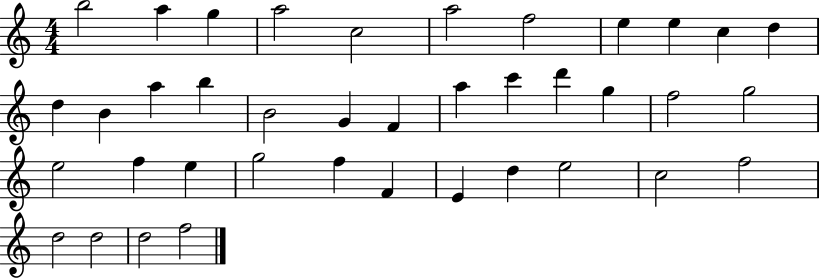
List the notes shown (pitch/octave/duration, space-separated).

B5/h A5/q G5/q A5/h C5/h A5/h F5/h E5/q E5/q C5/q D5/q D5/q B4/q A5/q B5/q B4/h G4/q F4/q A5/q C6/q D6/q G5/q F5/h G5/h E5/h F5/q E5/q G5/h F5/q F4/q E4/q D5/q E5/h C5/h F5/h D5/h D5/h D5/h F5/h